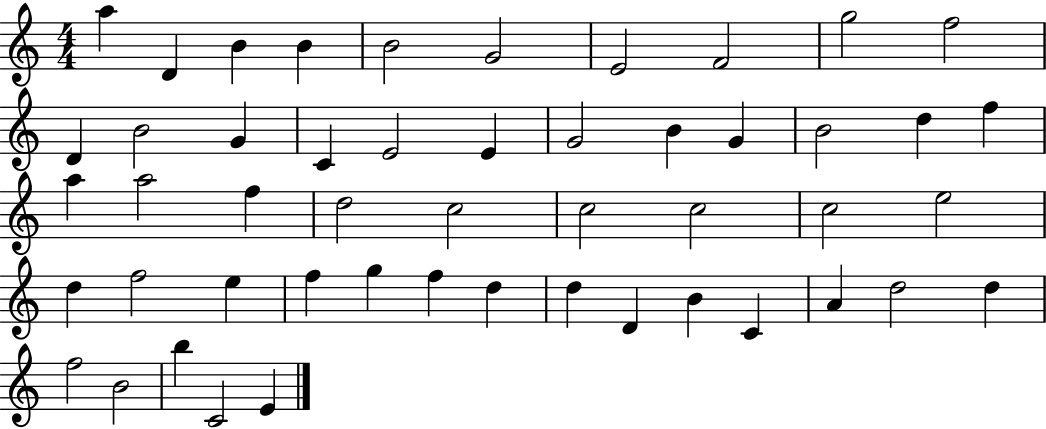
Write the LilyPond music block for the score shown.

{
  \clef treble
  \numericTimeSignature
  \time 4/4
  \key c \major
  a''4 d'4 b'4 b'4 | b'2 g'2 | e'2 f'2 | g''2 f''2 | \break d'4 b'2 g'4 | c'4 e'2 e'4 | g'2 b'4 g'4 | b'2 d''4 f''4 | \break a''4 a''2 f''4 | d''2 c''2 | c''2 c''2 | c''2 e''2 | \break d''4 f''2 e''4 | f''4 g''4 f''4 d''4 | d''4 d'4 b'4 c'4 | a'4 d''2 d''4 | \break f''2 b'2 | b''4 c'2 e'4 | \bar "|."
}